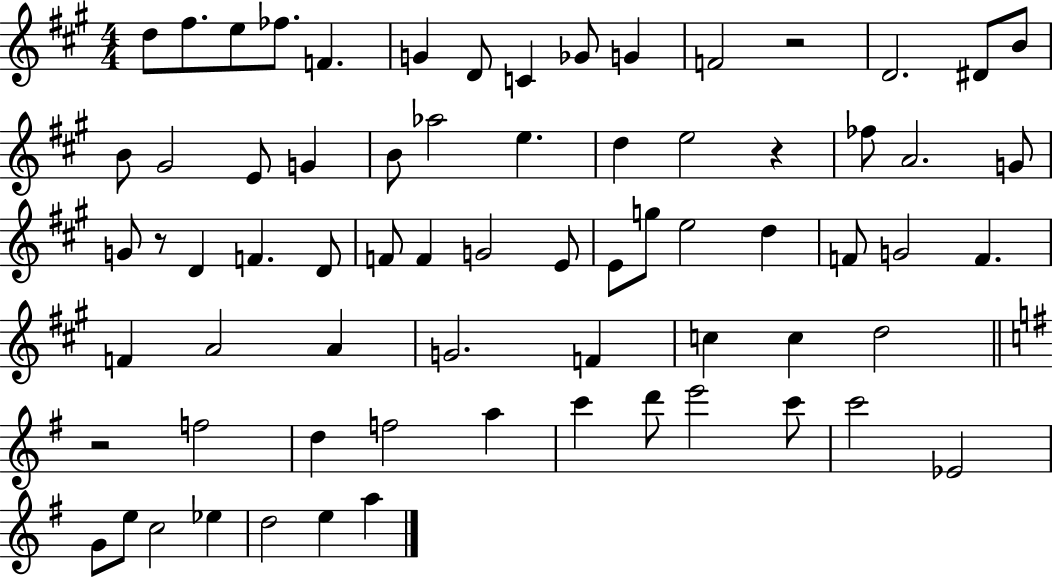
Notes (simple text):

D5/e F#5/e. E5/e Fb5/e. F4/q. G4/q D4/e C4/q Gb4/e G4/q F4/h R/h D4/h. D#4/e B4/e B4/e G#4/h E4/e G4/q B4/e Ab5/h E5/q. D5/q E5/h R/q Fb5/e A4/h. G4/e G4/e R/e D4/q F4/q. D4/e F4/e F4/q G4/h E4/e E4/e G5/e E5/h D5/q F4/e G4/h F4/q. F4/q A4/h A4/q G4/h. F4/q C5/q C5/q D5/h R/h F5/h D5/q F5/h A5/q C6/q D6/e E6/h C6/e C6/h Eb4/h G4/e E5/e C5/h Eb5/q D5/h E5/q A5/q